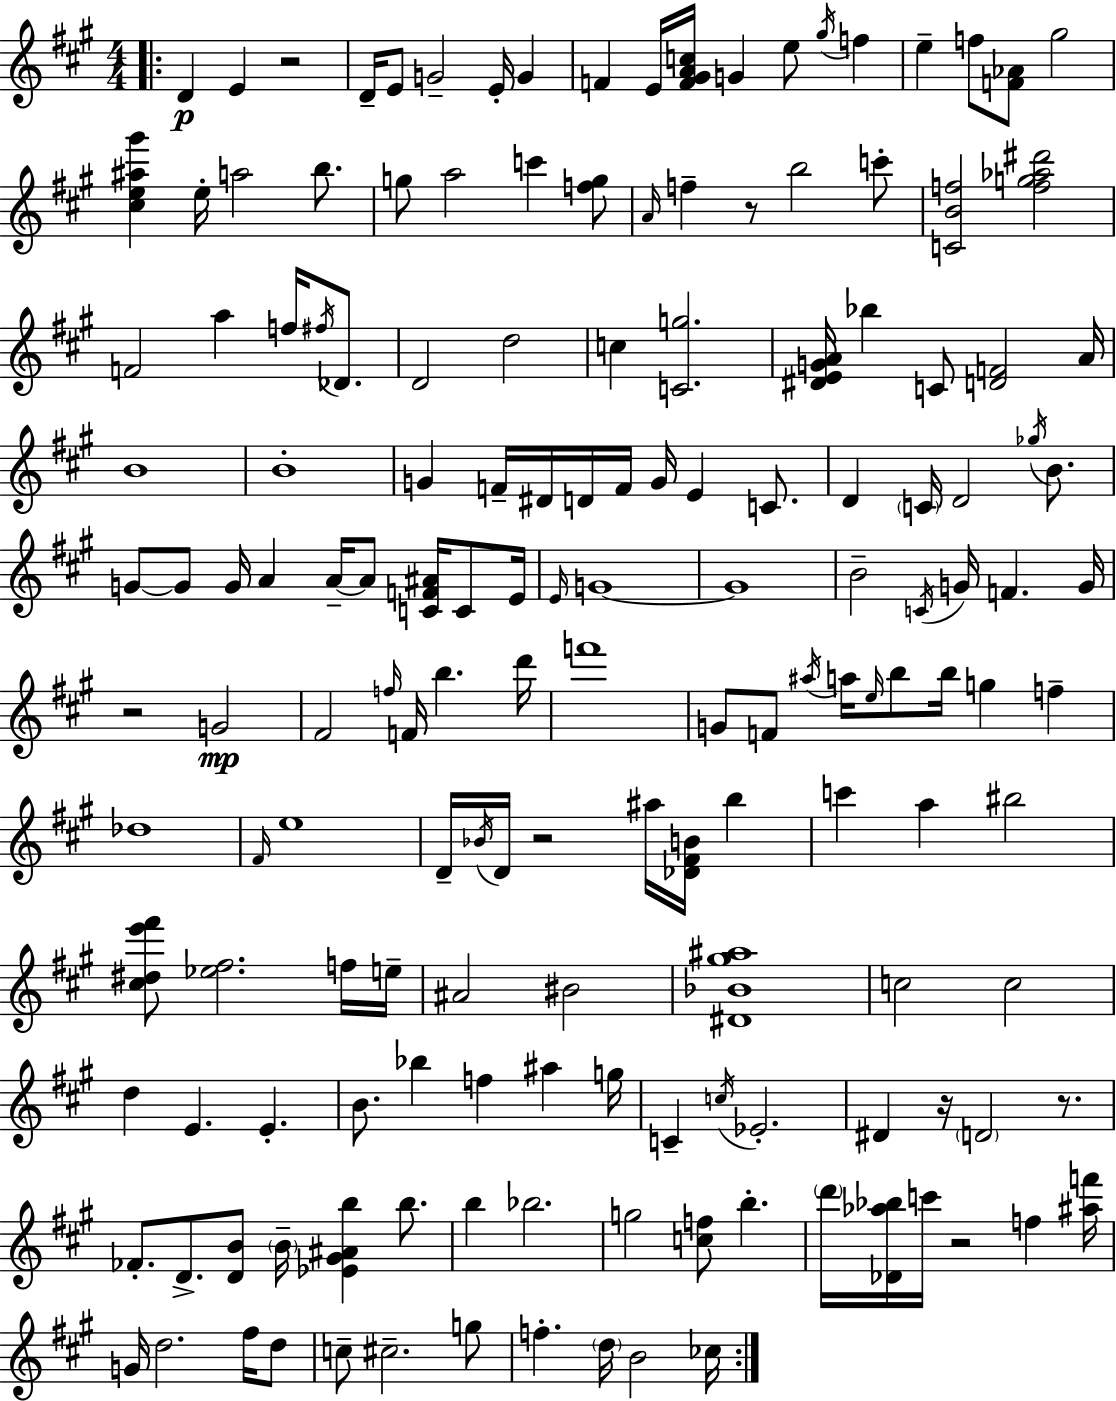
D4/q E4/q R/h D4/s E4/e G4/h E4/s G4/q F4/q E4/s [F4,G#4,A4,C5]/s G4/q E5/e {G#5/s} F5/q E5/q F5/e [F4,Ab4]/e G#5/h [C#5,E5,A#5,G#6]/q E5/s A5/h B5/e. G5/e A5/h C6/q [F5,G5]/e {A4/s} F5/q R/e B5/h C6/e [C4,B4,F5]/h [F5,G5,Ab5,D#6]/h F4/h A5/q F5/s {F#5/s} Db4/e. D4/h D5/h C5/q [C4,G5]/h. [D#4,E4,G4,A4]/s Bb5/q C4/e [D4,F4]/h A4/s B4/w B4/w G4/q F4/s D#4/s D4/s F4/s G4/s E4/q C4/e. D4/q C4/s D4/h {Gb5/s} B4/e. G4/e G4/e G4/s A4/q A4/s A4/e [C4,F4,A#4]/s C4/e E4/s {E4/s} G4/w G4/w B4/h {C4/s} G4/s F4/q. G4/s R/h G4/h F#4/h {F5/s} F4/s B5/q. D6/s F6/w G4/e F4/e {A#5/s} A5/s {E5/s} B5/e B5/s G5/q F5/q Db5/w {F#4/s} E5/w D4/s {Bb4/s} D4/s R/h A#5/s [Db4,F#4,B4]/s B5/q C6/q A5/q B#5/h [C#5,D#5,E6,F#6]/e [Eb5,F#5]/h. F5/s E5/s A#4/h B#4/h [D#4,Bb4,G#5,A#5]/w C5/h C5/h D5/q E4/q. E4/q. B4/e. Bb5/q F5/q A#5/q G5/s C4/q {C5/s} Eb4/h. D#4/q R/s D4/h R/e. Fb4/e. D4/e. [D4,B4]/e B4/s [Eb4,G#4,A#4,B5]/q B5/e. B5/q Bb5/h. G5/h [C5,F5]/e B5/q. D6/s [Db4,Ab5,Bb5]/s C6/s R/h F5/q [A#5,F6]/s G4/s D5/h. F#5/s D5/e C5/e C#5/h. G5/e F5/q. D5/s B4/h Cb5/s